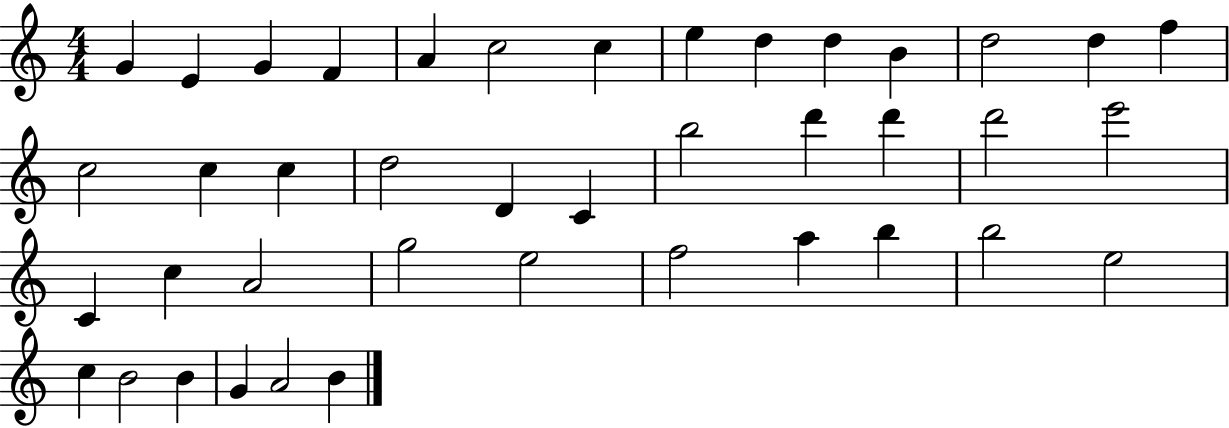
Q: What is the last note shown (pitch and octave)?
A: B4